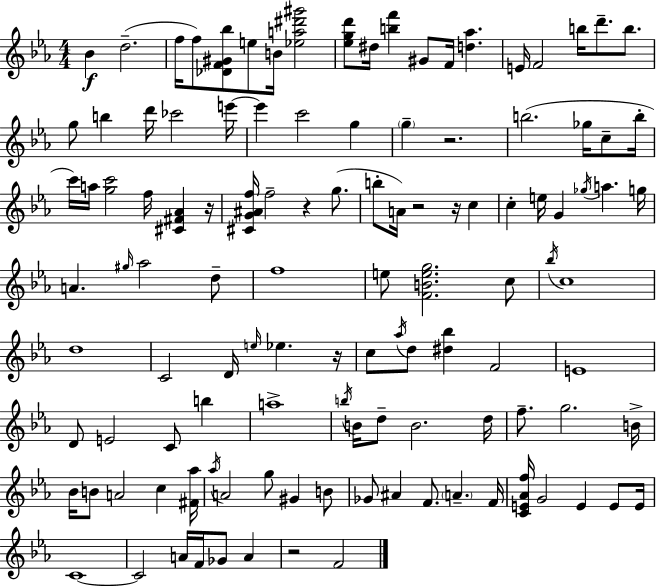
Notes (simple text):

Bb4/q D5/h. F5/s F5/e [Db4,F4,G#4,Bb5]/e E5/e B4/s [Eb5,A5,D#6,G#6]/h [Eb5,G5,D6]/e D#5/s [B5,F6]/q G#4/e F4/s [D5,Ab5]/q. E4/s F4/h B5/s D6/e. B5/e. G5/e B5/q D6/s Cb6/h E6/s E6/q C6/h G5/q G5/q R/h. B5/h. Gb5/s C5/e B5/s C6/s A5/s [G5,C6]/h F5/s [C#4,F#4,Ab4]/q R/s [C#4,G4,A#4,F5]/s F5/h R/q G5/e. B5/e A4/s R/h R/s C5/q C5/q E5/s G4/q {Gb5/s} A5/q. G5/s A4/q. {G#5/s} Ab5/h D5/e F5/w E5/e [F4,B4,E5,G5]/h. C5/e {Bb5/s} C5/w D5/w C4/h D4/s {E5/s} Eb5/q. R/s C5/e {Ab5/s} D5/e [D#5,Bb5]/q F4/h E4/w D4/e E4/h C4/e B5/q A5/w {B5/s} B4/s D5/e B4/h. D5/s F5/e. G5/h. B4/s Bb4/s B4/e A4/h C5/q [F#4,Ab5]/s {Ab5/s} A4/h G5/e G#4/q B4/e Gb4/e A#4/q F4/e. A4/q. F4/s [C4,E4,Ab4,F5]/s G4/h E4/q E4/e E4/s C4/w C4/h A4/s F4/s Gb4/e A4/q R/h F4/h